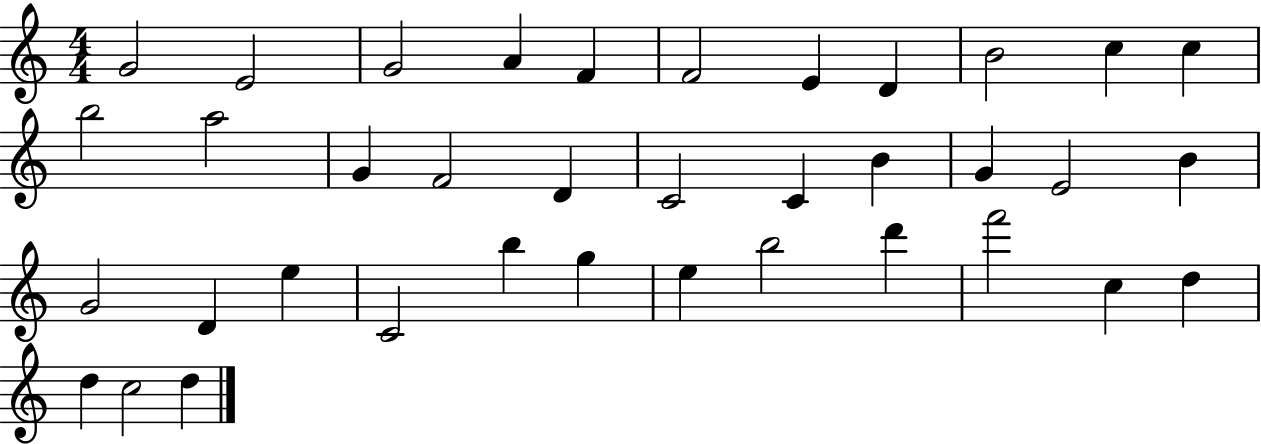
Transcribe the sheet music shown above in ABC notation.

X:1
T:
M:4/4
L:1/8
K:C
G4 E4 | G4 A2 F2 | F4 E2 D2 | B4 c2 c2 |
b4 a4 | G2 F4 D2 | C4 C2 B2 | G2 E4 B2 |
G4 D2 e2 | C4 b2 g2 | e2 b4 d'2 | f'4 c2 d2 |
d2 c4 d2 |]